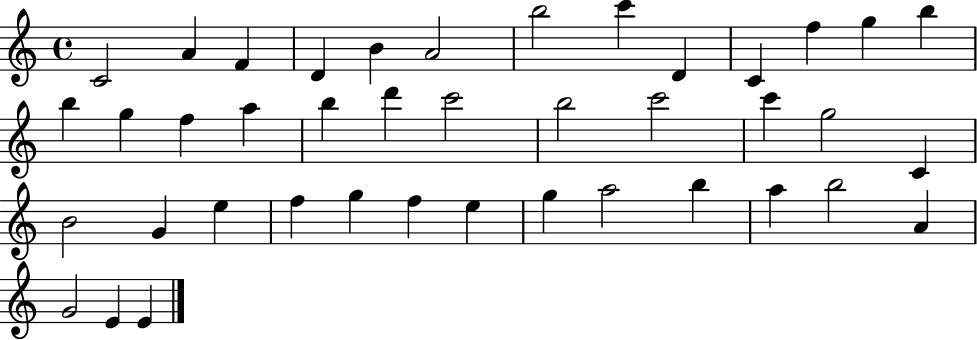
{
  \clef treble
  \time 4/4
  \defaultTimeSignature
  \key c \major
  c'2 a'4 f'4 | d'4 b'4 a'2 | b''2 c'''4 d'4 | c'4 f''4 g''4 b''4 | \break b''4 g''4 f''4 a''4 | b''4 d'''4 c'''2 | b''2 c'''2 | c'''4 g''2 c'4 | \break b'2 g'4 e''4 | f''4 g''4 f''4 e''4 | g''4 a''2 b''4 | a''4 b''2 a'4 | \break g'2 e'4 e'4 | \bar "|."
}